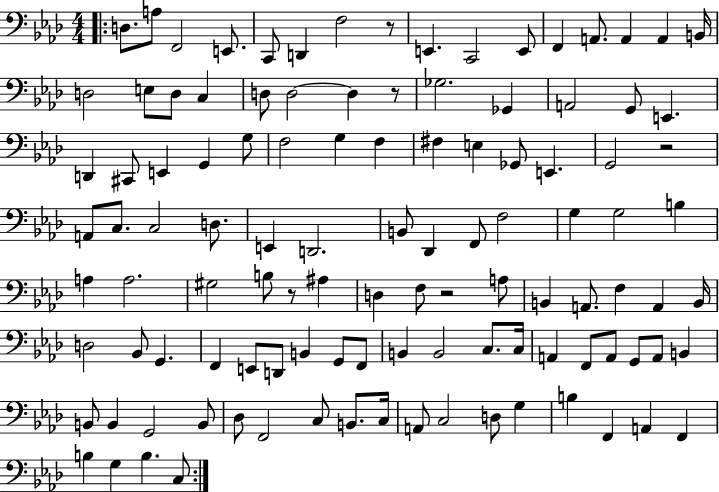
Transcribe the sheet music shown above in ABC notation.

X:1
T:
M:4/4
L:1/8
K:Ab clef=bass
|: =D,3/2 =A, F,,4 =E,,3/2 | C,, =D,,2 F,4 z | =E,,3 C,,4 =E,, | F,,2 =A,,3/2 =A,,2 =A,,2 =B,,/2 |
=D,4 =E, =D, C,2 | =D, =D,4- =D,2 z | _G,6 _G,,2 | =A,,4 G,, =E,,3 |
=D,,2 ^C,, =E,,2 G,,2 G, | F,4 G,2 F,2 | ^F,2 =E,2 _G,, =E,,3 | G,,4 z4 |
=A,, C,3/2 C,4 =D,3/2 | =E,,2 =D,,6 | =B,, D,,2 F,, F,4 | G,2 G,4 =B,2 |
=A,2 =A,6 | ^G,4 =B, z ^A,2 | =D,2 F, z4 =A, | =B,,2 =A,,3/2 F,2 =A,,2 =B,,/2 |
=D,4 B,, G,,3 | F,,2 =E,, =D,, =B,,2 G,, F,, | =B,,2 =B,,4 C,3/2 C,/2 | =A,,2 F,, =A,, G,, =A,, =B,,2 |
=B,, =B,,2 G,,4 =B,, | D, F,,4 C, =B,,3/2 C,/2 | =A,, C,4 =D, G,2 | =B,2 F,,2 =A,,2 F,,2 |
=B,2 G,2 =B,3 C, :|